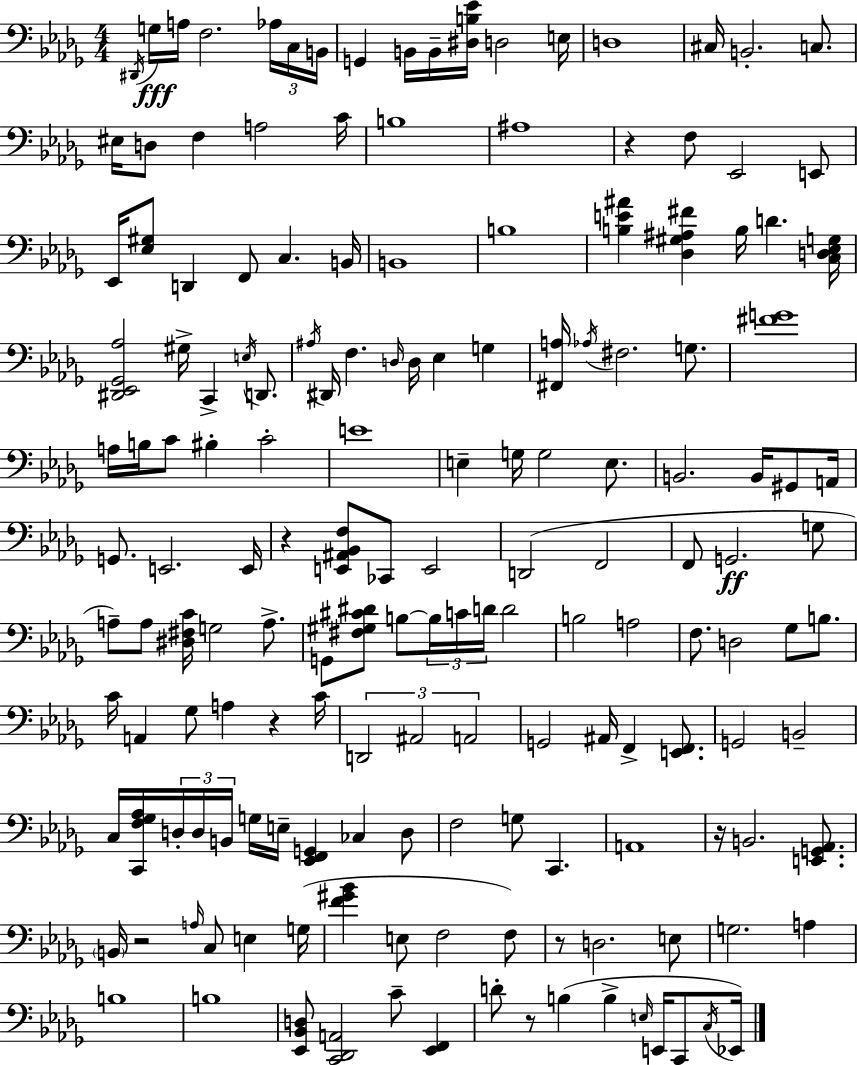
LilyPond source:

{
  \clef bass
  \numericTimeSignature
  \time 4/4
  \key bes \minor
  \acciaccatura { dis,16 }\fff g16 a16 f2. \tuplet 3/2 { aes16 c16 b,16 } | g,4 b,16 b,16-- <dis b ees'>16 d2 e16 | d1 | cis16 b,2.-. c8. | \break eis16 d8 f4 a2 c'16 | b1 | ais1 | r4 f8 ees,2 e,8 | \break ees,16 <ees gis>8 d,4 f,8 c4. b,16 | b,1 | b1 | <b e' ais'>4 <des gis ais fis'>4 b16 d'4. <c d ees g>16 | \break <dis, ees, ges, aes>2 gis16-> c,4-> \acciaccatura { e16 } d,8. | \acciaccatura { ais16 } dis,16 f4. \grace { d16 } d16 ees4 g4 | <fis, a>16 \acciaccatura { aes16 } fis2. g8. | <fis' g'>1 | \break a16 b16 c'8 bis4-. c'2-. | e'1 | e4-- g16 g2 e8. | b,2. b,16 gis,8 a,16 | \break g,8. e,2. e,16 | r4 <e, ais, bes, f>8 ces,8 e,2 | d,2( f,2 | f,8 g,2.\ff g8 | \break a8--) a8 <dis fis c'>16 g2 a8.-> | g,8 <fis gis cis' dis'>8 b8~ \tuplet 3/2 { b16 c'16 d'16 } d'2 | b2 a2 | f8. d2 ges8 b8. | \break c'16 a,4 ges8 a4 r4 c'16 | \tuplet 3/2 { d,2 ais,2 a,2 } | g,2 ais,16 f,4-> <e, f,>8. | g,2 b,2-- | \break c16 <c, f ges aes>16 \tuplet 3/2 { d16-. d16 b,16 } g16 e16-- <ees, f, g,>4 ces4 d8 | f2 g8 c,4. | a,1 | r16 b,2. <e, g, aes,>8. | \break \parenthesize b,16 r2 \grace { a16 } c8 e4 g16( | <f' gis' bes'>4 e8 f2 f8) | r8 d2. e8 | g2. a4 | \break b1 | b1 | <ees, bes, d>8 <c, des, a,>2 c'8-- <ees, f,>4 | d'8-. r8 b4( b4-> \grace { e16 } e,16 c,8 \acciaccatura { c16 }) ees,16 | \break \bar "|."
}